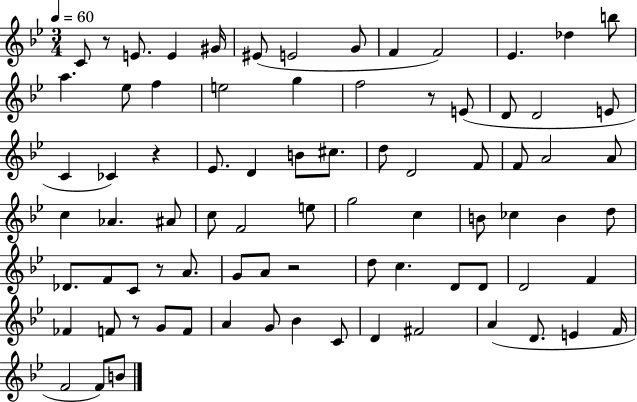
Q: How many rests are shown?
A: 6